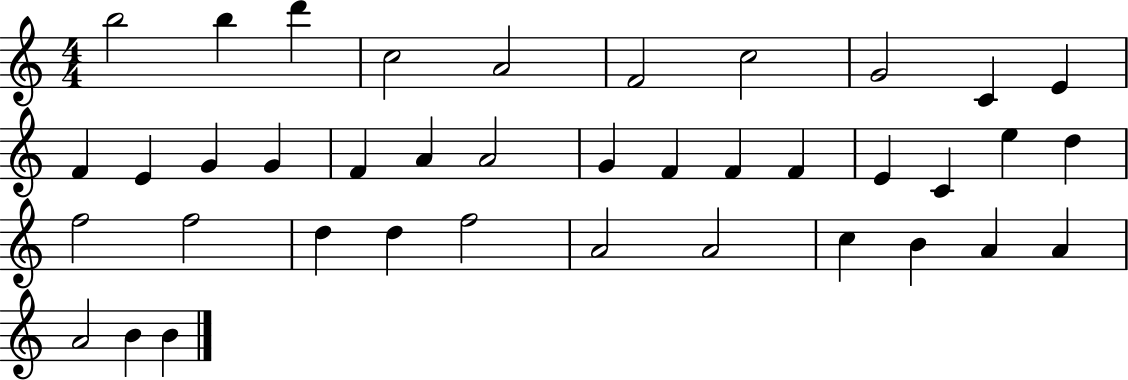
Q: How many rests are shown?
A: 0